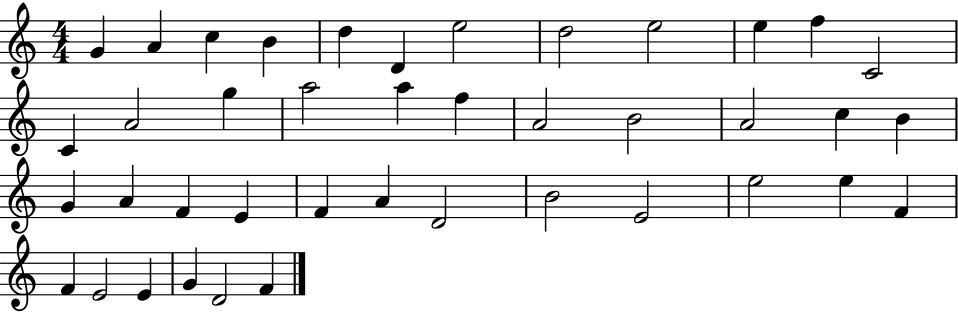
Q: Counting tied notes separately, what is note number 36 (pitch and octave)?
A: F4